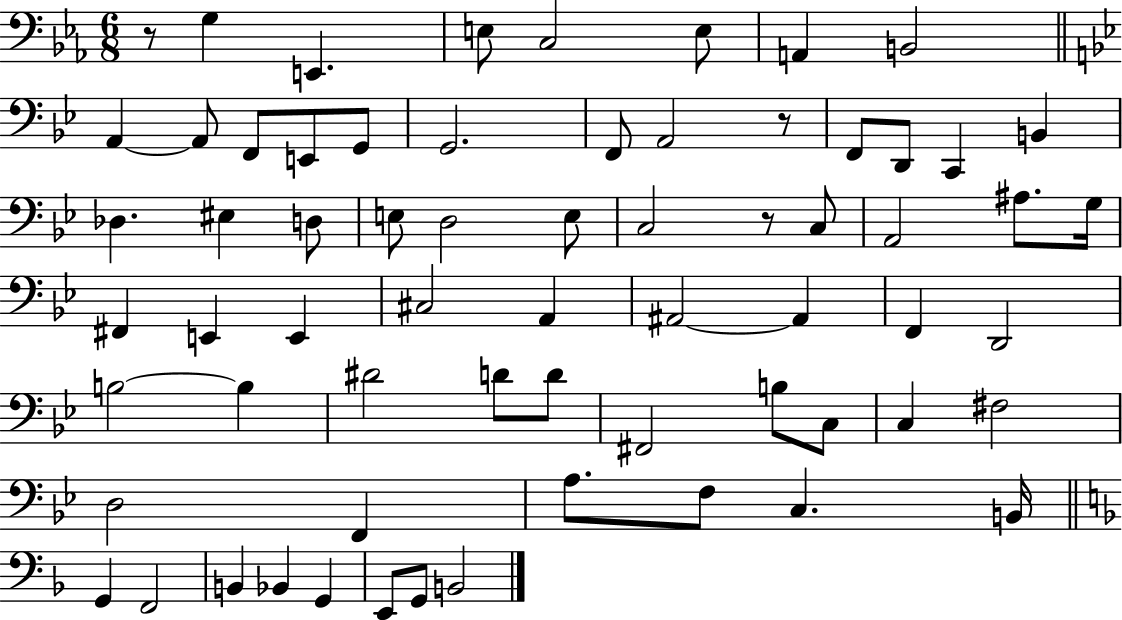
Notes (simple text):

R/e G3/q E2/q. E3/e C3/h E3/e A2/q B2/h A2/q A2/e F2/e E2/e G2/e G2/h. F2/e A2/h R/e F2/e D2/e C2/q B2/q Db3/q. E#3/q D3/e E3/e D3/h E3/e C3/h R/e C3/e A2/h A#3/e. G3/s F#2/q E2/q E2/q C#3/h A2/q A#2/h A#2/q F2/q D2/h B3/h B3/q D#4/h D4/e D4/e F#2/h B3/e C3/e C3/q F#3/h D3/h F2/q A3/e. F3/e C3/q. B2/s G2/q F2/h B2/q Bb2/q G2/q E2/e G2/e B2/h